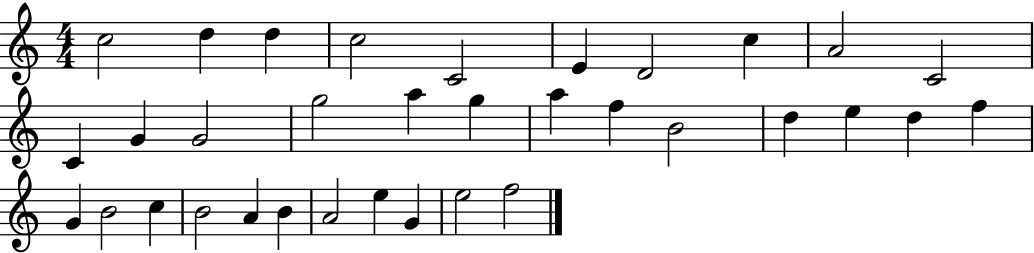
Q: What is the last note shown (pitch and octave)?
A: F5